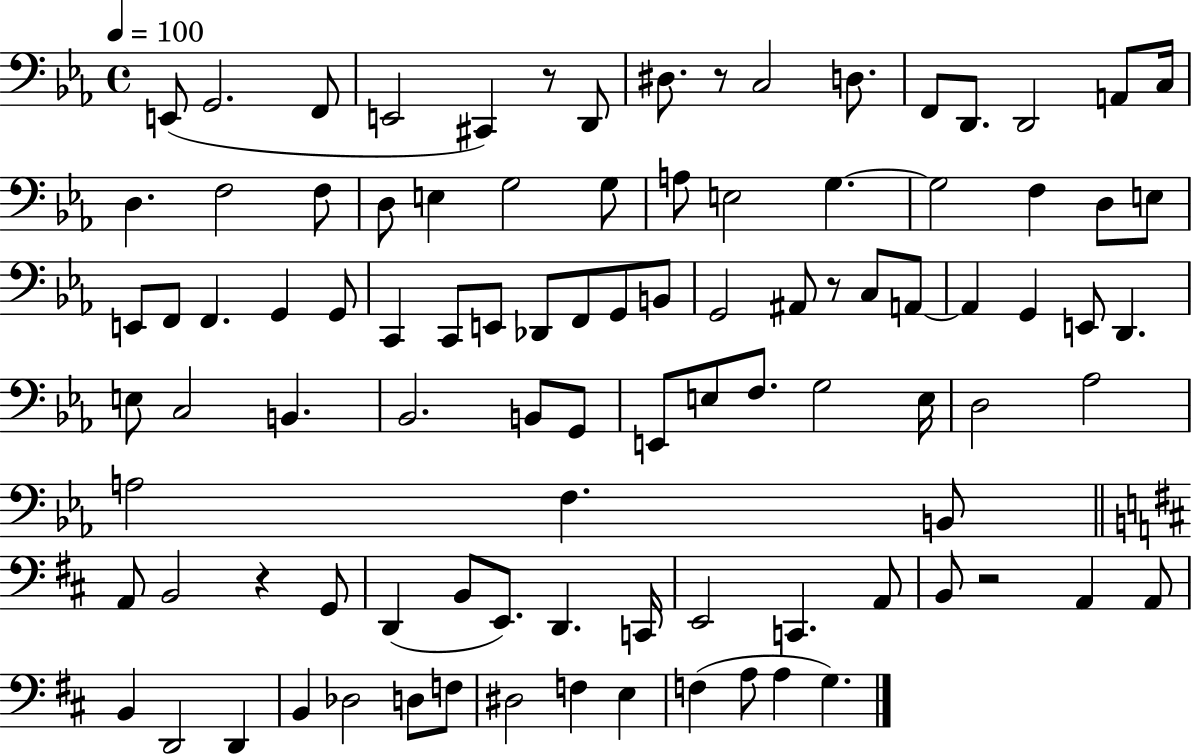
{
  \clef bass
  \time 4/4
  \defaultTimeSignature
  \key ees \major
  \tempo 4 = 100
  e,8( g,2. f,8 | e,2 cis,4) r8 d,8 | dis8. r8 c2 d8. | f,8 d,8. d,2 a,8 c16 | \break d4. f2 f8 | d8 e4 g2 g8 | a8 e2 g4.~ | g2 f4 d8 e8 | \break e,8 f,8 f,4. g,4 g,8 | c,4 c,8 e,8 des,8 f,8 g,8 b,8 | g,2 ais,8 r8 c8 a,8~ | a,4 g,4 e,8 d,4. | \break e8 c2 b,4. | bes,2. b,8 g,8 | e,8 e8 f8. g2 e16 | d2 aes2 | \break a2 f4. b,8 | \bar "||" \break \key b \minor a,8 b,2 r4 g,8 | d,4( b,8 e,8.) d,4. c,16 | e,2 c,4. a,8 | b,8 r2 a,4 a,8 | \break b,4 d,2 d,4 | b,4 des2 d8 f8 | dis2 f4 e4 | f4( a8 a4 g4.) | \break \bar "|."
}